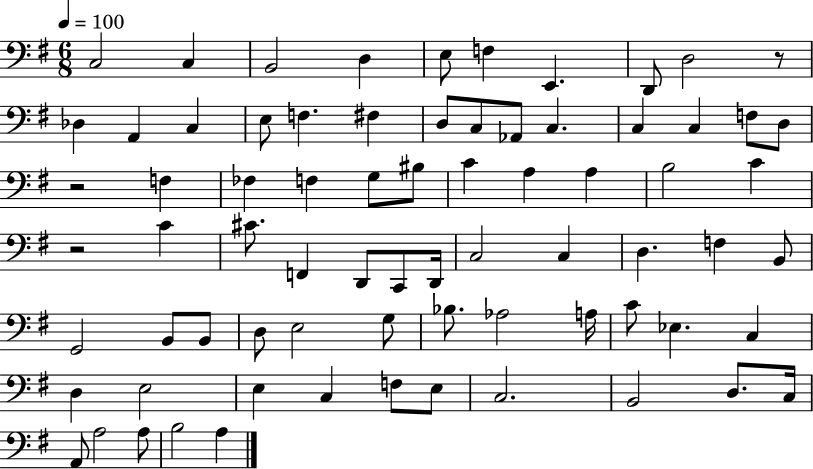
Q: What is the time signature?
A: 6/8